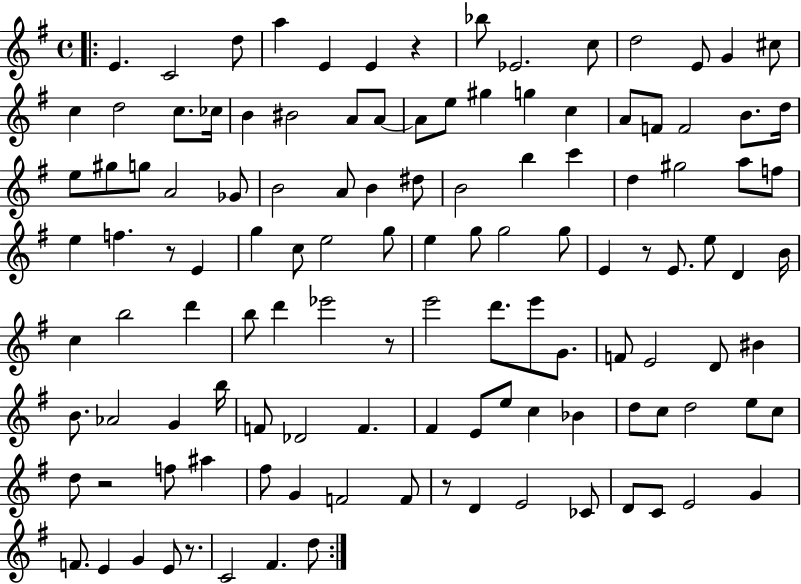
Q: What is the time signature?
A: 4/4